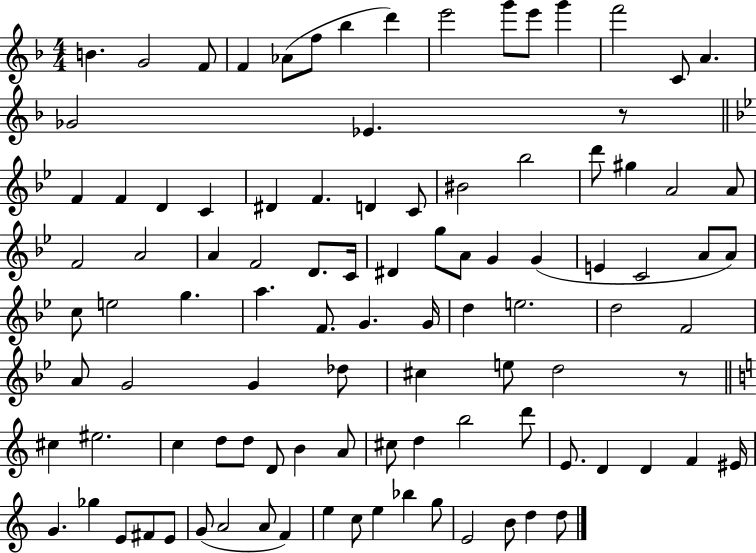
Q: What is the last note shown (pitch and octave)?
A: D5